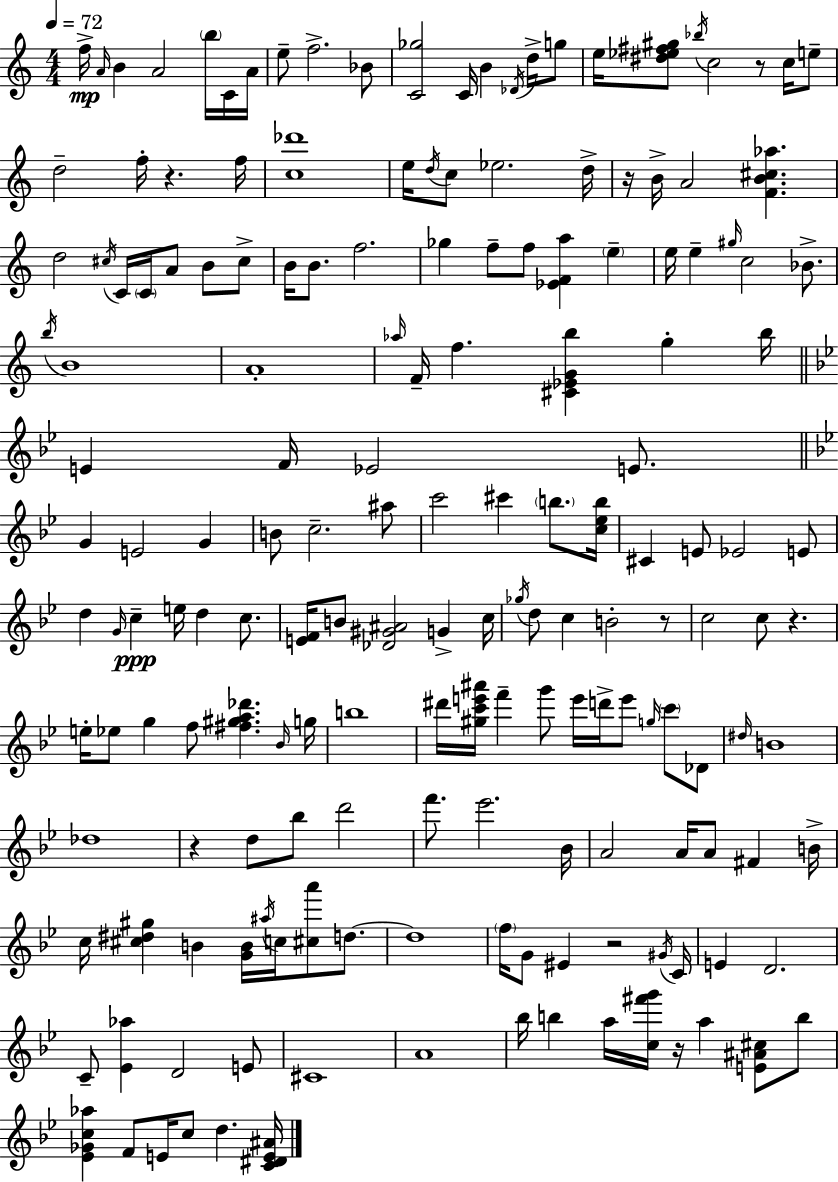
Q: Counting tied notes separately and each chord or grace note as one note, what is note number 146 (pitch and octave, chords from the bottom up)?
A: D4